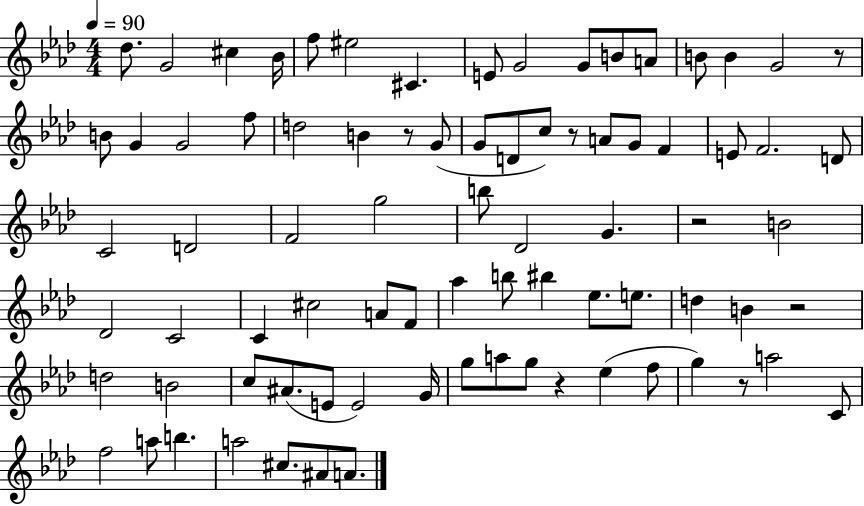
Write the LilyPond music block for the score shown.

{
  \clef treble
  \numericTimeSignature
  \time 4/4
  \key aes \major
  \tempo 4 = 90
  des''8. g'2 cis''4 bes'16 | f''8 eis''2 cis'4. | e'8 g'2 g'8 b'8 a'8 | b'8 b'4 g'2 r8 | \break b'8 g'4 g'2 f''8 | d''2 b'4 r8 g'8( | g'8 d'8 c''8) r8 a'8 g'8 f'4 | e'8 f'2. d'8 | \break c'2 d'2 | f'2 g''2 | b''8 des'2 g'4. | r2 b'2 | \break des'2 c'2 | c'4 cis''2 a'8 f'8 | aes''4 b''8 bis''4 ees''8. e''8. | d''4 b'4 r2 | \break d''2 b'2 | c''8 ais'8.( e'8 e'2) g'16 | g''8 a''8 g''8 r4 ees''4( f''8 | g''4) r8 a''2 c'8 | \break f''2 a''8 b''4. | a''2 cis''8. ais'8 a'8. | \bar "|."
}